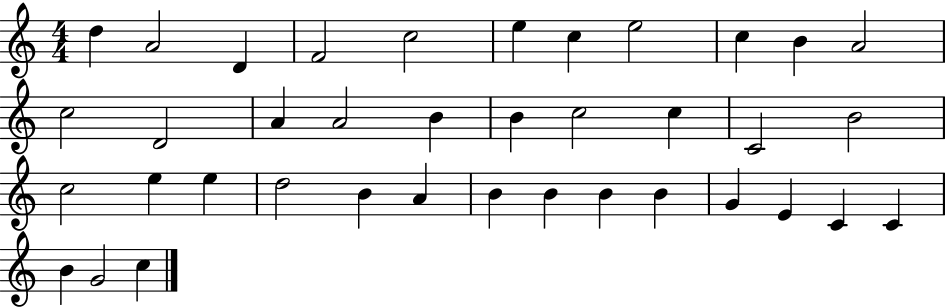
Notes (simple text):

D5/q A4/h D4/q F4/h C5/h E5/q C5/q E5/h C5/q B4/q A4/h C5/h D4/h A4/q A4/h B4/q B4/q C5/h C5/q C4/h B4/h C5/h E5/q E5/q D5/h B4/q A4/q B4/q B4/q B4/q B4/q G4/q E4/q C4/q C4/q B4/q G4/h C5/q